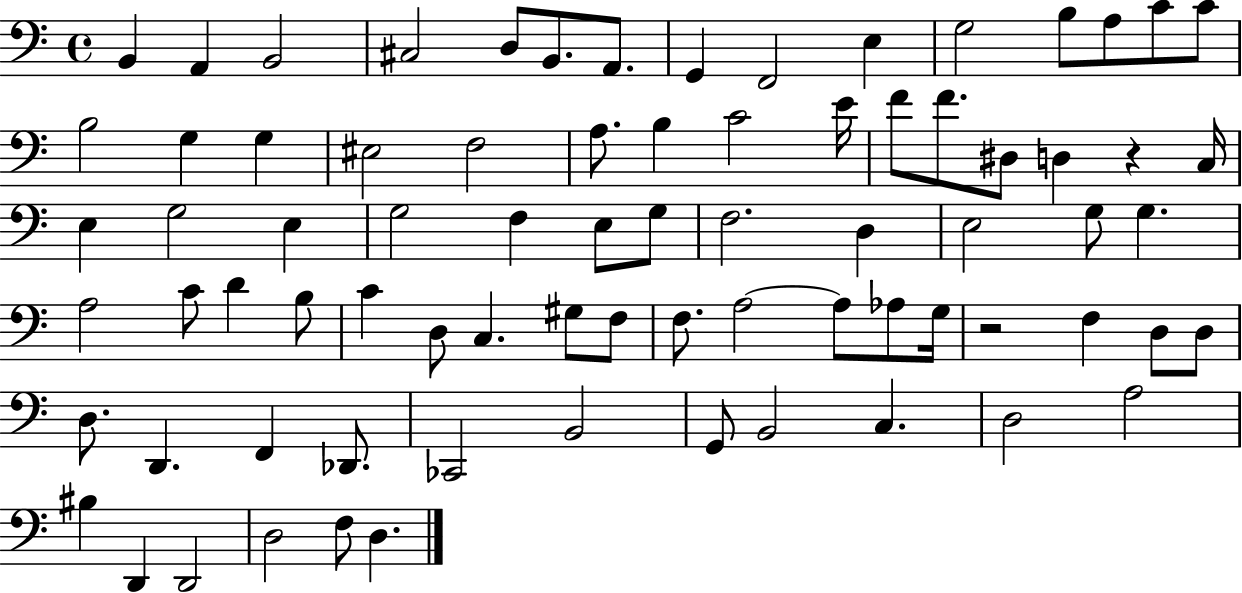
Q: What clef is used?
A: bass